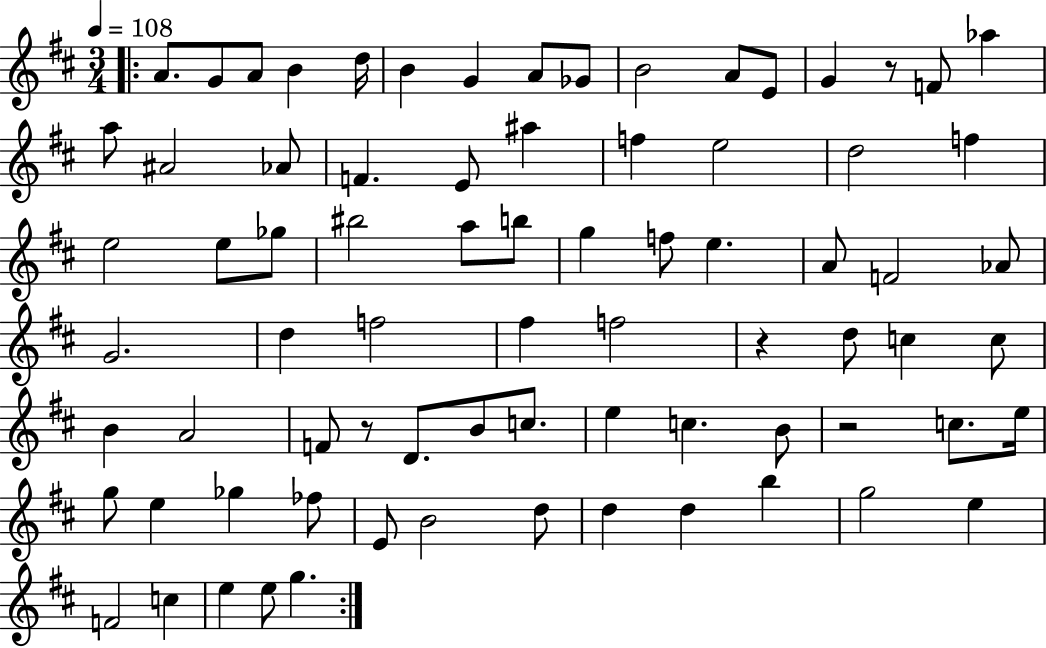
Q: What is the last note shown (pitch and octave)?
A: G5